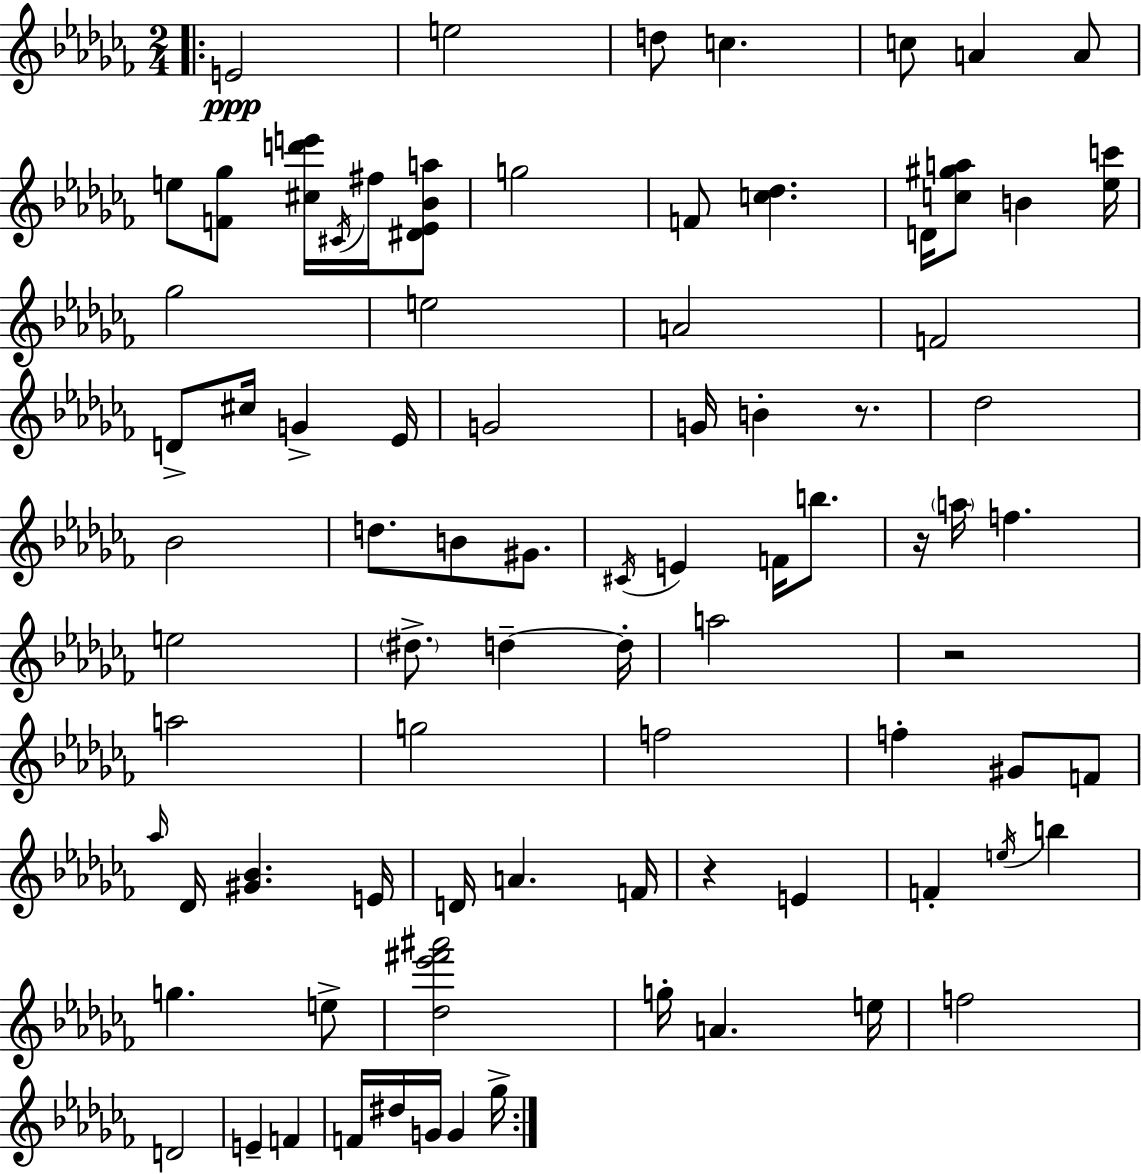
E4/h E5/h D5/e C5/q. C5/e A4/q A4/e E5/e [F4,Gb5]/e [C#5,D6,E6]/s {C#4/s} F#5/s [D#4,Eb4,Bb4,A5]/e G5/h F4/e [C5,Db5]/q. D4/s [C5,G#5,A5]/e B4/q [Eb5,C6]/s Gb5/h E5/h A4/h F4/h D4/e C#5/s G4/q Eb4/s G4/h G4/s B4/q R/e. Db5/h Bb4/h D5/e. B4/e G#4/e. {C#4/s} E4/q F4/s B5/e. R/s A5/s F5/q. E5/h D#5/e. D5/q D5/s A5/h R/h A5/h G5/h F5/h F5/q G#4/e F4/e {Ab5/s} Db4/s [G#4,Bb4]/q. E4/s D4/s A4/q. F4/s R/q E4/q F4/q {E5/s} B5/q G5/q. E5/e [Db5,Eb6,F#6,A#6]/h G5/s A4/q. E5/s F5/h D4/h E4/q F4/q F4/s D#5/s G4/s G4/q Gb5/s